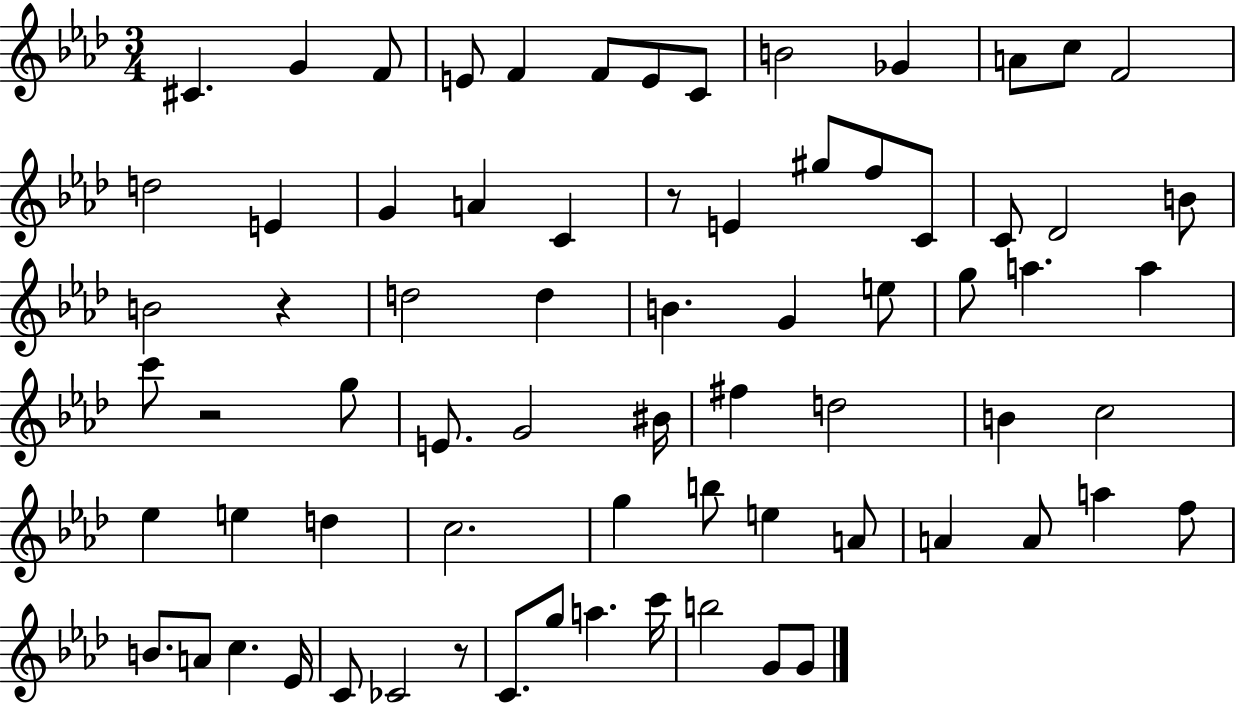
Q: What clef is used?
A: treble